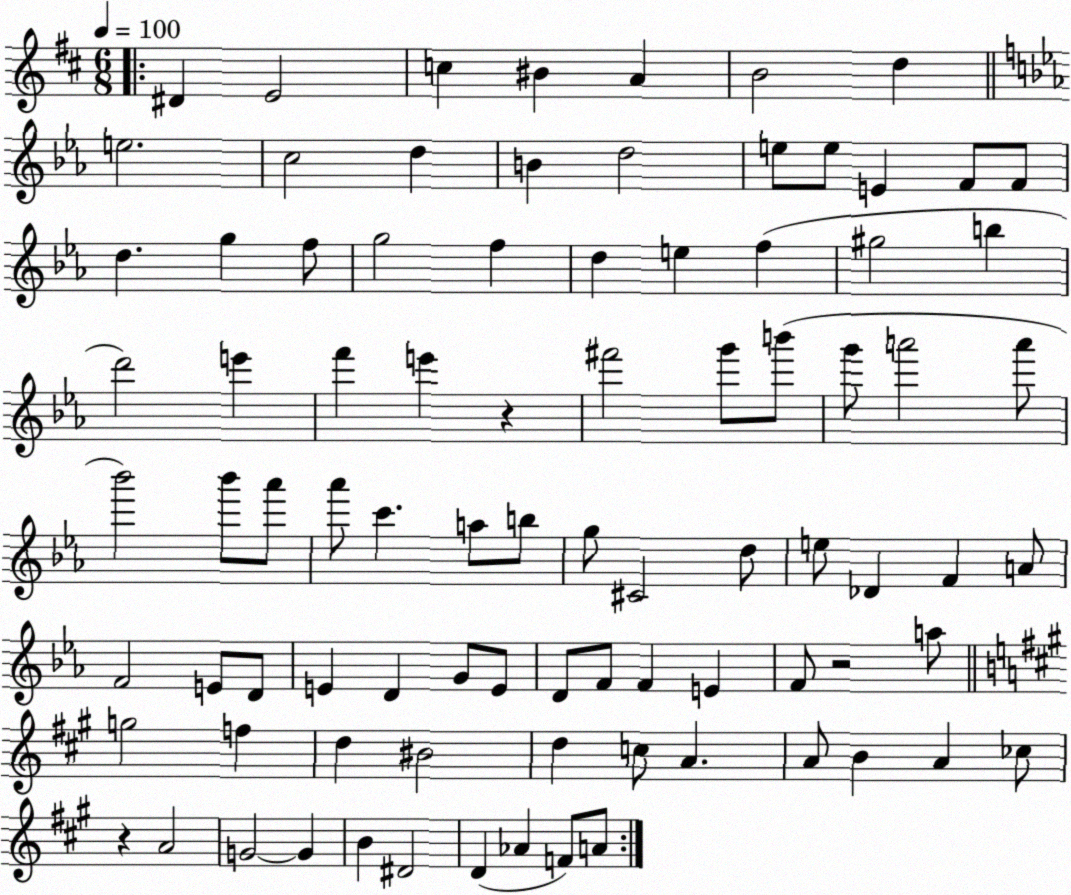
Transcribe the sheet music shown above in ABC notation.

X:1
T:
M:6/8
L:1/8
Q:1/4=100
K:D
|: ^D2 E4 | =c2 ^B2 A2 | B4 d2 ||
K:Cm
=e6 | c4 d2 | =B2 d4 | =e =e =E2 F F |
d3 g2 f | g4 f2 | d2 =e2 (f2 | ^g4 =b2 |
d'4) =e'2 | f'2 =e'2 z2 | ^f'4 g' (=b' | g' =a'4 =a' |
b'4) b' a' | a' c'3 =a =b | g ^C4 d | =e _D2 F2 =A |
F4 =E D | =E2 D2 G =E | D F F2 =E2 | F z4 =a ||
K:A
=g4 =f2 | d2 ^B4 | d2 =c A3 | A B2 A2 _c |
z2 A4 | =G4- =G2 | B2 ^D4 | (D2 _A2 =F) =A :|